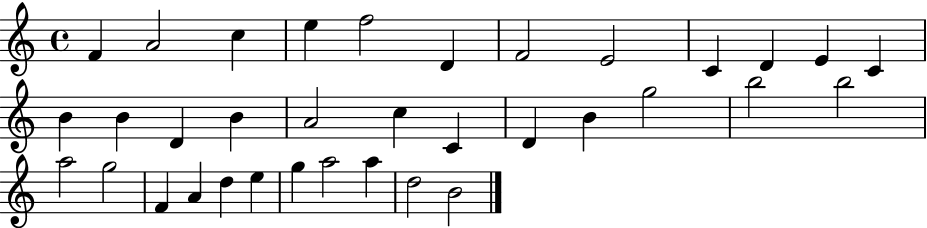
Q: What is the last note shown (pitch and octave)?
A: B4